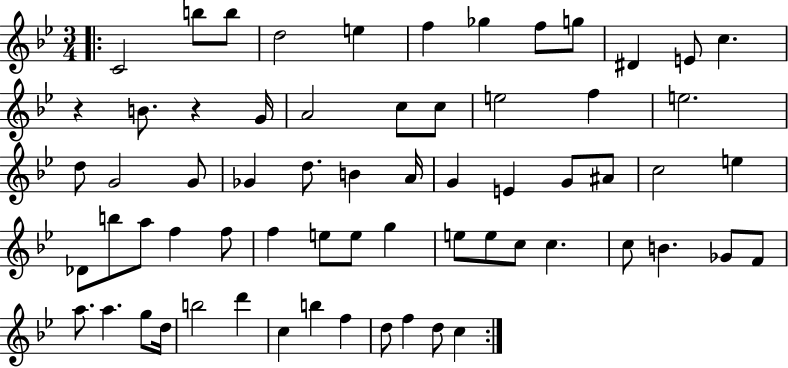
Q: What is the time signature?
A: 3/4